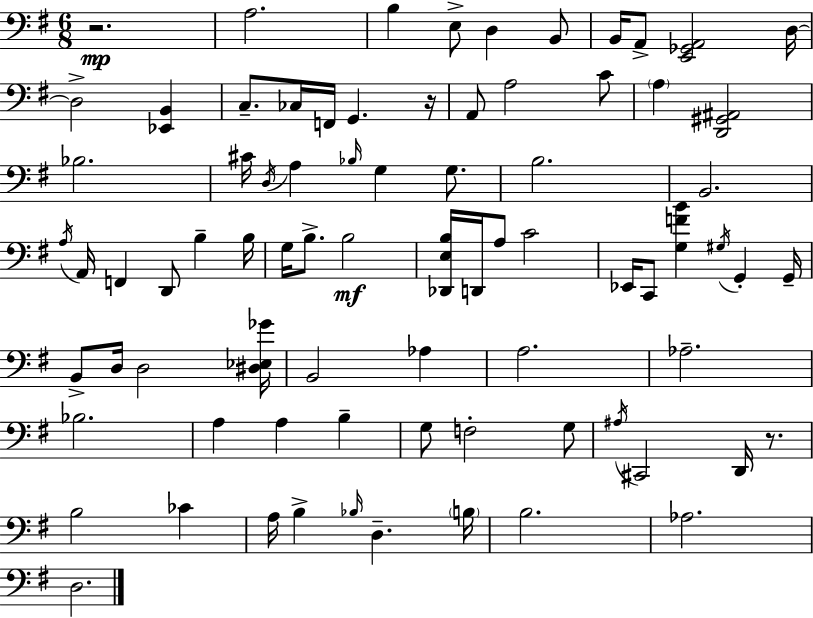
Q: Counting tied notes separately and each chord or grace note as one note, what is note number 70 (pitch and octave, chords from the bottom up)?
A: B3